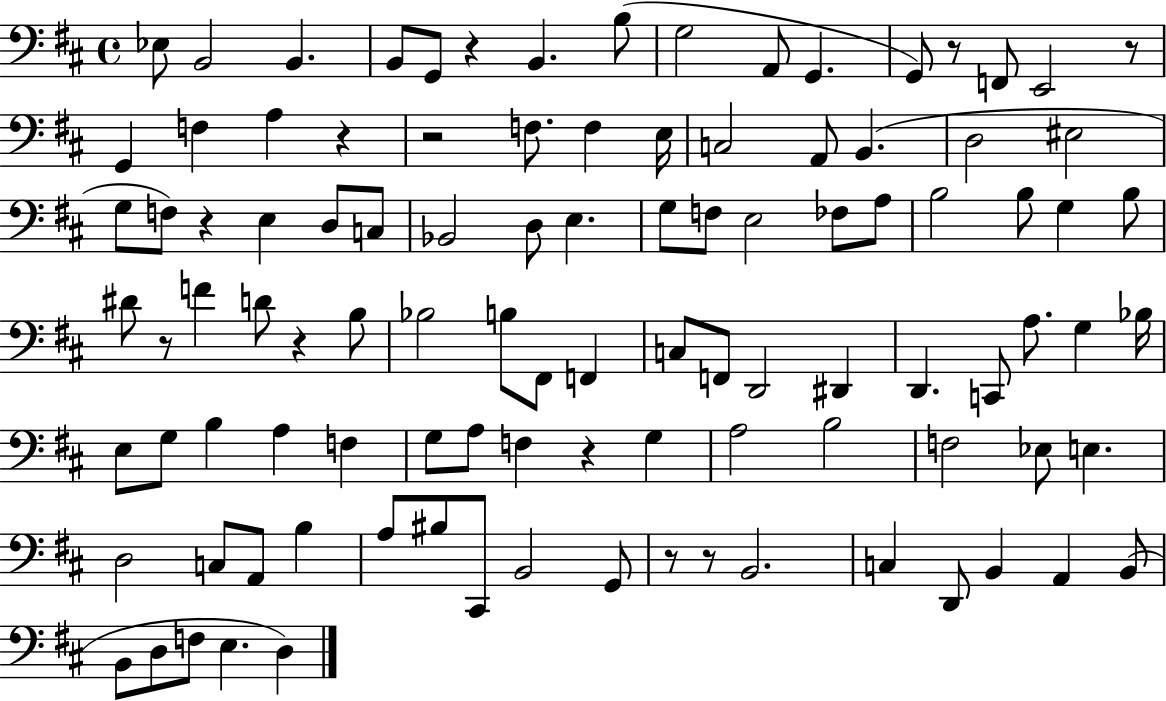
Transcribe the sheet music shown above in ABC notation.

X:1
T:
M:C
L:1/8
K:D clef=bass
_E, B,,4 B,,3 | B,, G,, z2 B,,3 (B, | G,4 A,, G,,3 | G,,) z =F,, E,,4 z |
G,,2 =F,2 A,2 z2 | z4 =F,3/2 =F,2 E,/2 | =C,4 A,, (B,,3 | D,4 ^E,4 |
G, =F,) z2 E,2 D, =C, | _B,,4 D, E,3 | G, =F, E,4 _F, A, | B,4 B, G,2 B, |
^D z =F2 =D z2 B, | _B,4 =B, F,, =F,,2 | =C, =F,, D,,4 ^D,,2 | D,,3 =C,, A,3/2 G,2 _B,/2 |
E, G, B,2 A,2 =F,2 | G, A, =F,2 z2 G,2 | A,4 B,4 | =F,4 _E, =E,3 |
D,4 =C, A,, B,2 | A, ^B, C,, =B,,4 G,, | z z B,,6 | =C,2 D,, B,,2 A,,2 (B,, |
B,, D, =F, E,3 D,2) |]